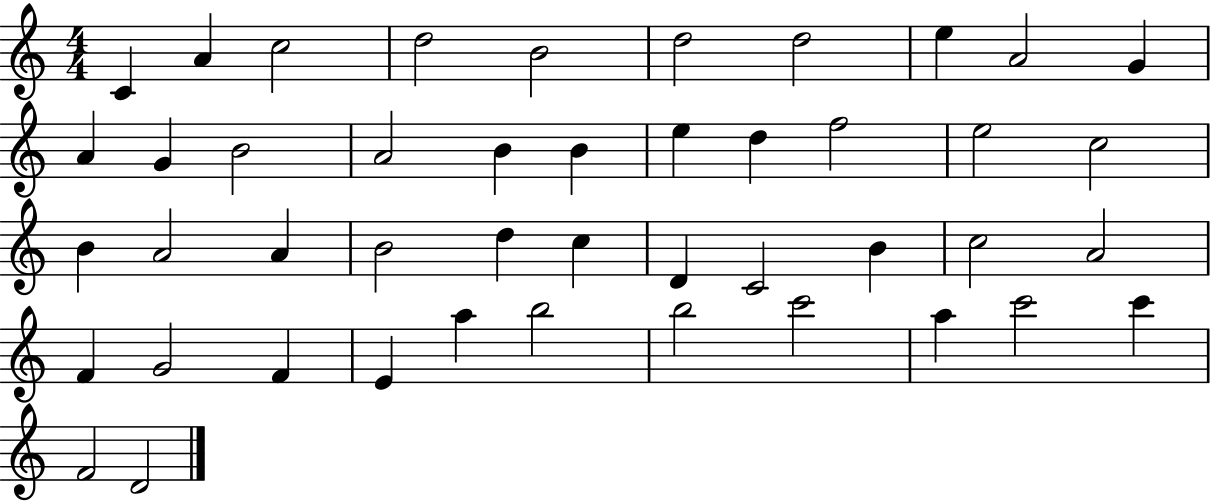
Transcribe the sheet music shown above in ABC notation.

X:1
T:
M:4/4
L:1/8
K:C
C2 A2 c4 | d4 B4 | d4 d4 | e2 A4 G2 |
A2 G2 B4 | A4 B2 B2 | e2 d2 f4 | e4 c4 |
B2 A4 A2 | B4 d2 c2 | D2 C4 B2 | c4 A4 |
F2 G4 F2 | E2 a2 b4 | b4 c'4 | a2 c'4 c'2 |
F4 D4 |]